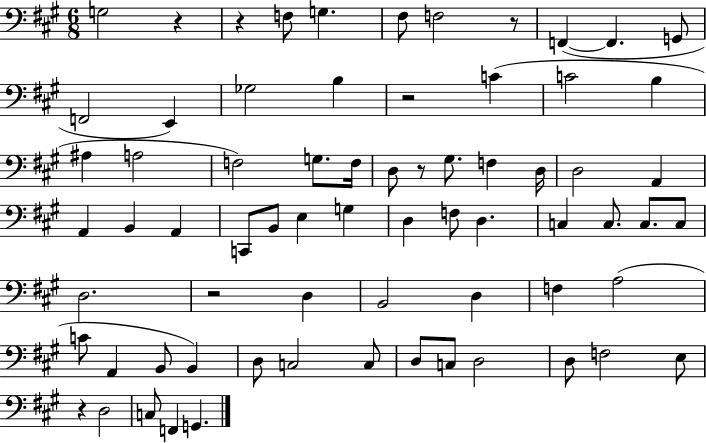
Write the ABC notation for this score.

X:1
T:
M:6/8
L:1/8
K:A clef=bass
=G,4 z2 | z2 =F, =G,3 | F, =F,4 z | (=F,,2- =F,,3 =G,, |
=F,,4 E,,2) | _G,4 B,2 | z4 (=C2 | =C4 B,2 |
^A,2 =A,4 | =F,4) =G,3/2 =F,/2 | D, z G,3/2 =F,2 D,/2 | D,4 A,,2 |
A,,2 B,,2 A,,2 | =C,, B,, E,2 =G,2 | D,2 =F, D,3 | =C,2 =C,3/2 =C,3/2 =C, |
D,6 | z4 D,2 | B,,4 D,2 | =F,2 (A,4 |
=C A,,2 B,, B,,2) | D, =C,4 =C, | D, =C, D,4 | D, =F,4 E, |
z2 D,4 | =C, =F,,2 =G,,3 |]